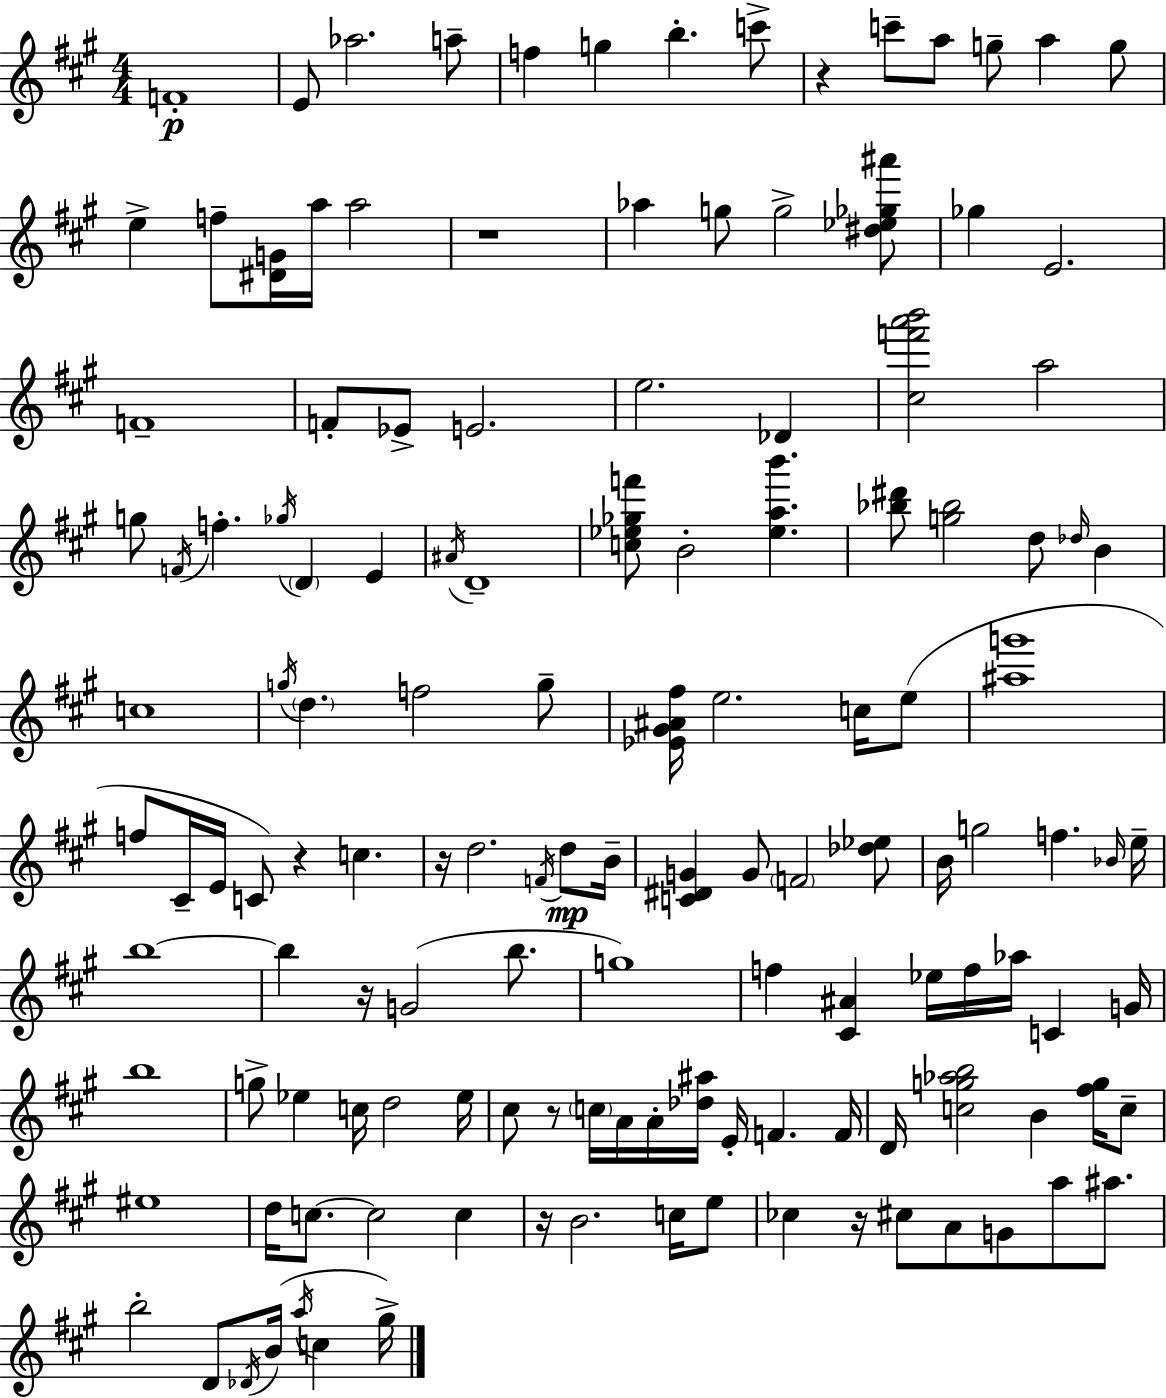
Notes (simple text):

F4/w E4/e Ab5/h. A5/e F5/q G5/q B5/q. C6/e R/q C6/e A5/e G5/e A5/q G5/e E5/q F5/e [D#4,G4]/s A5/s A5/h R/w Ab5/q G5/e G5/h [D#5,Eb5,Gb5,A#6]/e Gb5/q E4/h. F4/w F4/e Eb4/e E4/h. E5/h. Db4/q [C#5,F6,A6,B6]/h A5/h G5/e {F4/s} F5/q. {Gb5/s} D4/q E4/q {A#4/s} D4/w [C5,Eb5,Gb5,F6]/e B4/h [Eb5,A5,B6]/q. [Bb5,D#6]/e [G5,Bb5]/h D5/e {Db5/s} B4/q C5/w {G5/s} D5/q. F5/h G5/e [Eb4,G#4,A#4,F#5]/s E5/h. C5/s E5/e [A#5,G6]/w F5/e C#4/s E4/s C4/e R/q C5/q. R/s D5/h. {F4/s} D5/e B4/s [C4,D#4,G4]/q G4/e F4/h [Db5,Eb5]/e B4/s G5/h F5/q. {Bb4/s} E5/s B5/w B5/q R/s G4/h B5/e. G5/w F5/q [C#4,A#4]/q Eb5/s F5/s Ab5/s C4/q G4/s B5/w G5/e Eb5/q C5/s D5/h Eb5/s C#5/e R/e C5/s A4/s A4/s [Db5,A#5]/s E4/s F4/q. F4/s D4/s [C5,G5,Ab5,B5]/h B4/q [F#5,G5]/s C5/e E#5/w D5/s C5/e. C5/h C5/q R/s B4/h. C5/s E5/e Cb5/q R/s C#5/e A4/e G4/e A5/e A#5/e. B5/h D4/e {Db4/s} B4/s {A5/s} C5/q G#5/s